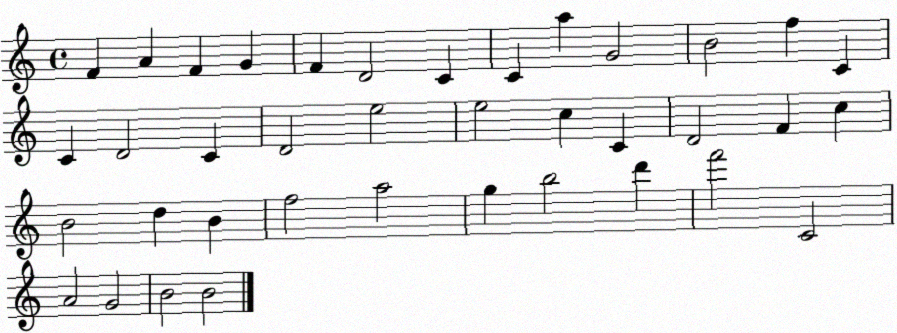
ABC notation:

X:1
T:
M:C
L:1/8
K:C
F2 A2 F2 G2 | F2 D4 C2 | C2 a2 G4 | B4 f2 C2 |
C2 D4 C2 | D4 e4 | e4 c2 C2 | D4 F2 c2 |
B4 d2 B2 | f4 a4 | g2 b4 d'2 | f'4 C4 |
A4 G4 | B4 B4 |]